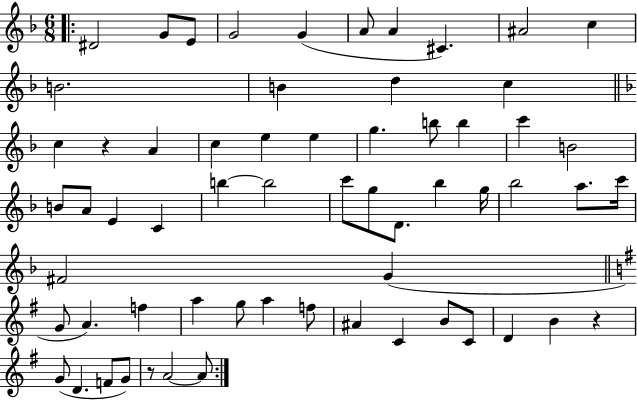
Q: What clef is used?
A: treble